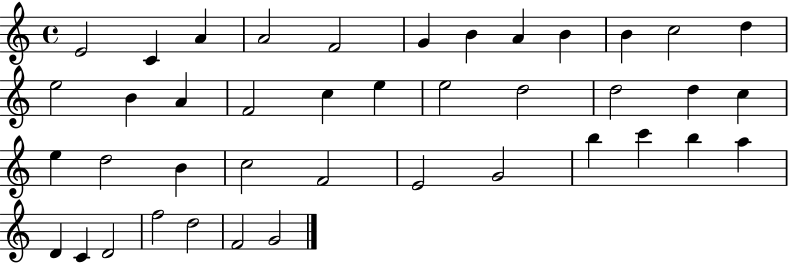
E4/h C4/q A4/q A4/h F4/h G4/q B4/q A4/q B4/q B4/q C5/h D5/q E5/h B4/q A4/q F4/h C5/q E5/q E5/h D5/h D5/h D5/q C5/q E5/q D5/h B4/q C5/h F4/h E4/h G4/h B5/q C6/q B5/q A5/q D4/q C4/q D4/h F5/h D5/h F4/h G4/h